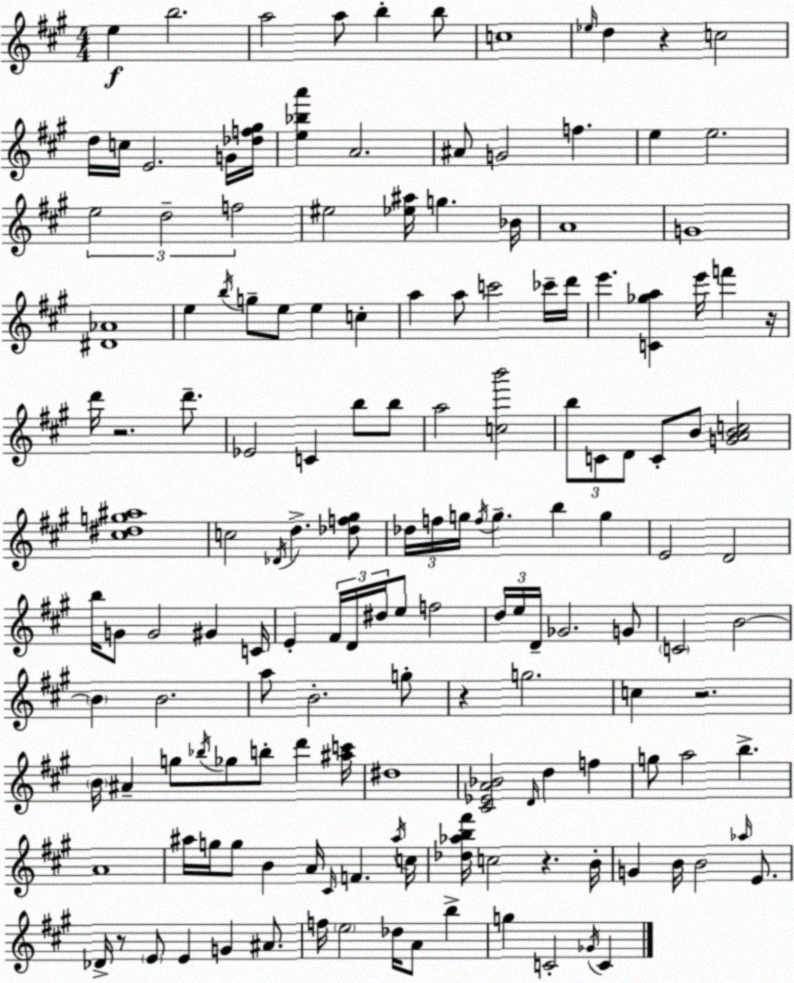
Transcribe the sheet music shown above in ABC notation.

X:1
T:
M:4/4
L:1/8
K:A
!f!e2 b6 | a4 a .b2 b | =c8 | {_e/2} d2 z2 =c4 |
d/2 =c/2 E6 =G/2 [_d=f^g]/2 | [e_ba']2 A6 | ^A =G4 =f3 | e2 e6 |
(3e4 !tenuto!d4 =f4 | ^e4 [_e^a]/2 =g3 _B/2 | A8 | =G8 |
[^D_A]8 | e2 {/b/2} !tenuto!=g e e2 .=c2 | a2 a =c'4 !tenuto!_c'/2 d'/2 | e'3 [=C_ga]2 e'/2 =f'2 z/2 |
d'/2 z6 !tenuto!d'3/2 | _E4 =C2 b b | a4 [=cb']4 | (3b =C D .=C B [=GAB=c]4 |
[c^d=g^a]8 | =c4 {/_D/2} !accent!=d3 [_d=fg] | (3_d/2 =f/2 =g/2 {/=f/2} !tenuto!=g3 b2 =g2 | E4 D4 |
b/2 =G =G4 ^G2 =C/2 | .E2 (3F/2 D/2 ^d/2 e =f4 | (3d/2 e/2 !tenuto!D/2 _G6 =G | =C4 B4- |
B2 B6 | a .B6 .=g | z2 =g6 | =c2 z6 |
B/2 !tenuto!^A2 =g {/_b/2} _g .=b d'2 [^a=c']/2 | ^d8 | [C_EA_B]4 {D/2} d2 =f2 | =g a4 !accent!b3 |
A8 | ^a/2 =g/2 =g B2 =A/2 {C/2} =F3 {/^a/2} =c/2 | [_d_abf']/2 =c4 z3 .B/2 | =G2 B/2 B4 {_a/2} E3/2 |
!accent!_D/2 z E E2 =G2 ^A3/2 | =f/2 e4 _d/2 A !accent!b2 | =g2 .=C4 {/_G/2} =C2 |]